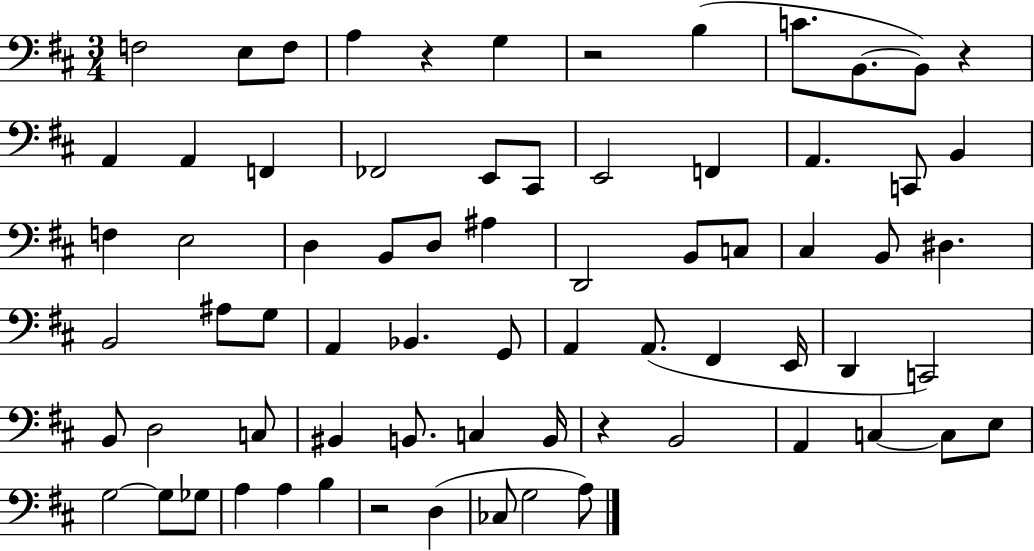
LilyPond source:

{
  \clef bass
  \numericTimeSignature
  \time 3/4
  \key d \major
  f2 e8 f8 | a4 r4 g4 | r2 b4( | c'8. b,8.~ b,8) r4 | \break a,4 a,4 f,4 | fes,2 e,8 cis,8 | e,2 f,4 | a,4. c,8 b,4 | \break f4 e2 | d4 b,8 d8 ais4 | d,2 b,8 c8 | cis4 b,8 dis4. | \break b,2 ais8 g8 | a,4 bes,4. g,8 | a,4 a,8.( fis,4 e,16 | d,4 c,2) | \break b,8 d2 c8 | bis,4 b,8. c4 b,16 | r4 b,2 | a,4 c4~ c8 e8 | \break g2~ g8 ges8 | a4 a4 b4 | r2 d4( | ces8 g2 a8) | \break \bar "|."
}